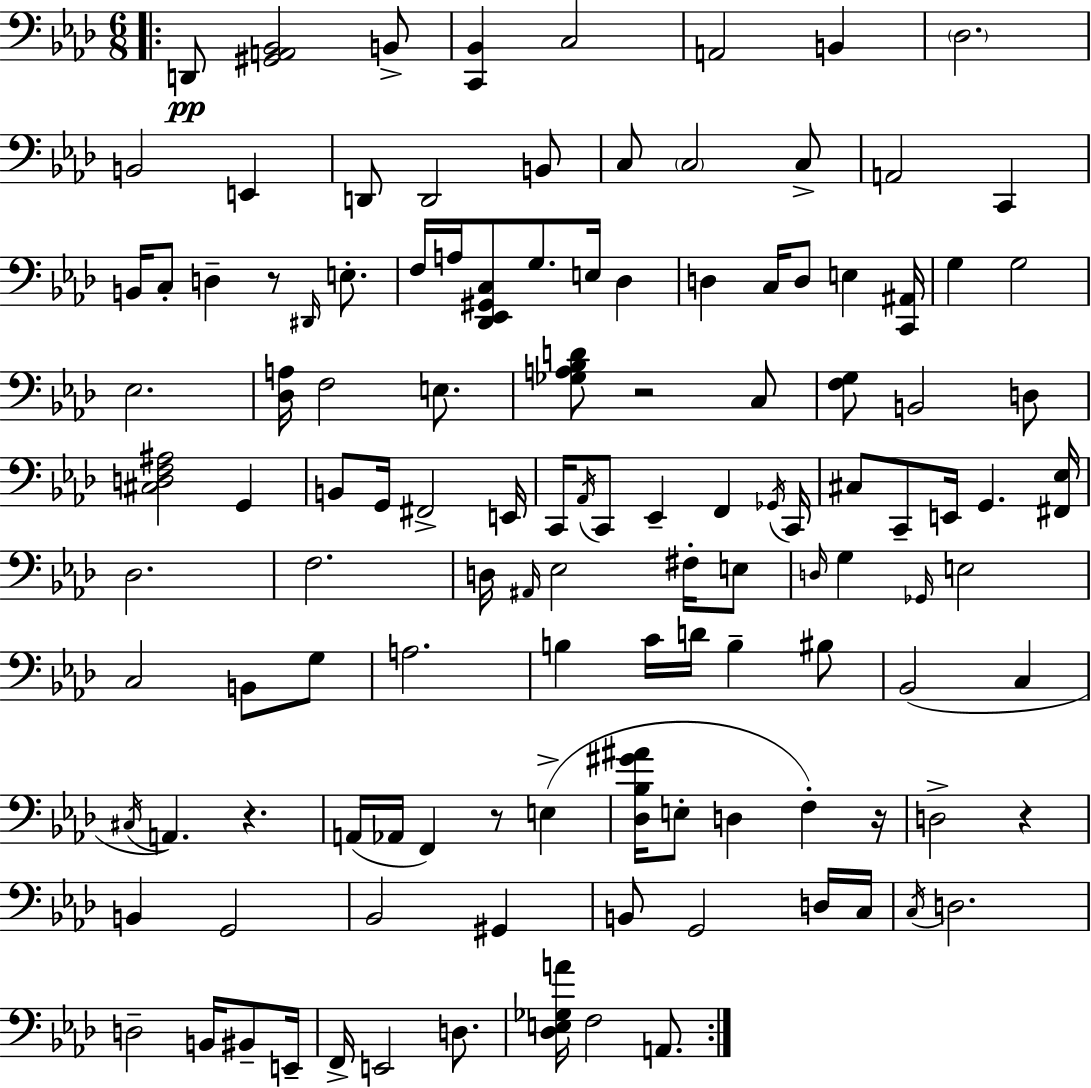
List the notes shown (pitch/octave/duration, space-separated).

D2/e [G#2,A2,Bb2]/h B2/e [C2,Bb2]/q C3/h A2/h B2/q Db3/h. B2/h E2/q D2/e D2/h B2/e C3/e C3/h C3/e A2/h C2/q B2/s C3/e D3/q R/e {D#2/s} E3/e. F3/s A3/s [Db2,Eb2,G#2,C3]/e G3/e. E3/s Db3/q D3/q C3/s D3/e E3/q [C2,A#2]/s G3/q G3/h Eb3/h. [Db3,A3]/s F3/h E3/e. [Gb3,A3,Bb3,D4]/e R/h C3/e [F3,G3]/e B2/h D3/e [C#3,D3,F3,A#3]/h G2/q B2/e G2/s F#2/h E2/s C2/s {Ab2/s} C2/e Eb2/q F2/q {Gb2/s} C2/s C#3/e C2/e E2/s G2/q. [F#2,Eb3]/s Db3/h. F3/h. D3/s {A#2/s} Eb3/h F#3/s E3/e {D3/s} G3/q {Gb2/s} E3/h C3/h B2/e G3/e A3/h. B3/q C4/s D4/s B3/q B#3/e Bb2/h C3/q {C#3/s} A2/q. R/q. A2/s Ab2/s F2/q R/e E3/q [Db3,Bb3,G#4,A#4]/s E3/e D3/q F3/q R/s D3/h R/q B2/q G2/h Bb2/h G#2/q B2/e G2/h D3/s C3/s {C3/s} D3/h. D3/h B2/s B#2/e E2/s F2/s E2/h D3/e. [Db3,E3,Gb3,A4]/s F3/h A2/e.